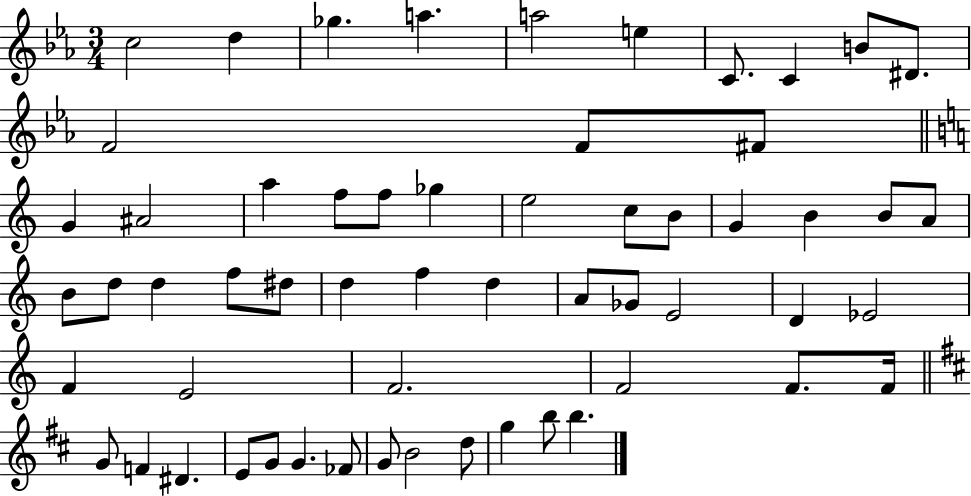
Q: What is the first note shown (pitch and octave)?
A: C5